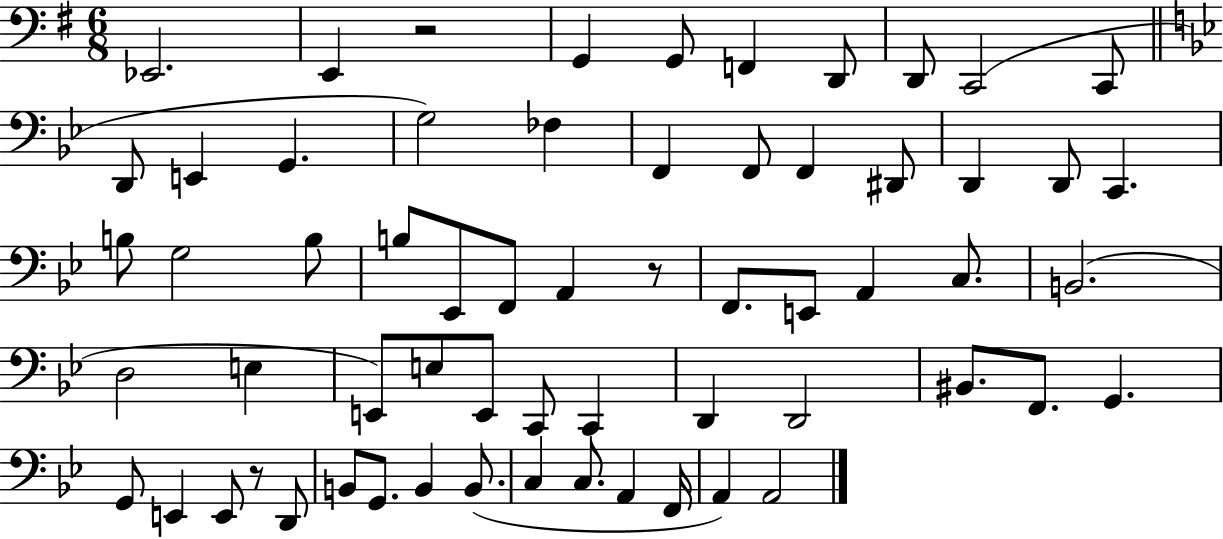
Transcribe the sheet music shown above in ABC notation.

X:1
T:
M:6/8
L:1/8
K:G clef=bass
_E,,6 | E,,2 z4 | G,,2 G,, =F,,2 D,, | D,, (C,,4 C,, ||
K:Gm clef=bass
D,, =E,,2 G,,3 | G,4) _F,2 | F,,2 F,, F,,2 ^D,, | D,,2 D,, C,,3 |
=B, G,4 =B, | =B, E,, F,, A,,2 z | F,,3/2 =E,, A,,2 C,3/2 | (=B,,6 |
D,4 =E,2 | =E,,) =E, =E,, C,, C,,2 | D,,2 D,,4 | ^B,,3/2 F,,3/2 G,,3 |
G,, =E,,2 =E,, z D,, | =B,, G,,3/2 =B,,2 (=B,,3/2 | C,2 C,3/2 A,,2 F,,/2 | A,,2) A,,4 |]